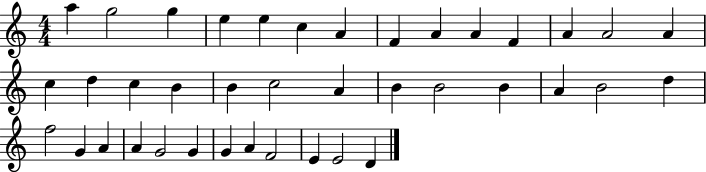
{
  \clef treble
  \numericTimeSignature
  \time 4/4
  \key c \major
  a''4 g''2 g''4 | e''4 e''4 c''4 a'4 | f'4 a'4 a'4 f'4 | a'4 a'2 a'4 | \break c''4 d''4 c''4 b'4 | b'4 c''2 a'4 | b'4 b'2 b'4 | a'4 b'2 d''4 | \break f''2 g'4 a'4 | a'4 g'2 g'4 | g'4 a'4 f'2 | e'4 e'2 d'4 | \break \bar "|."
}